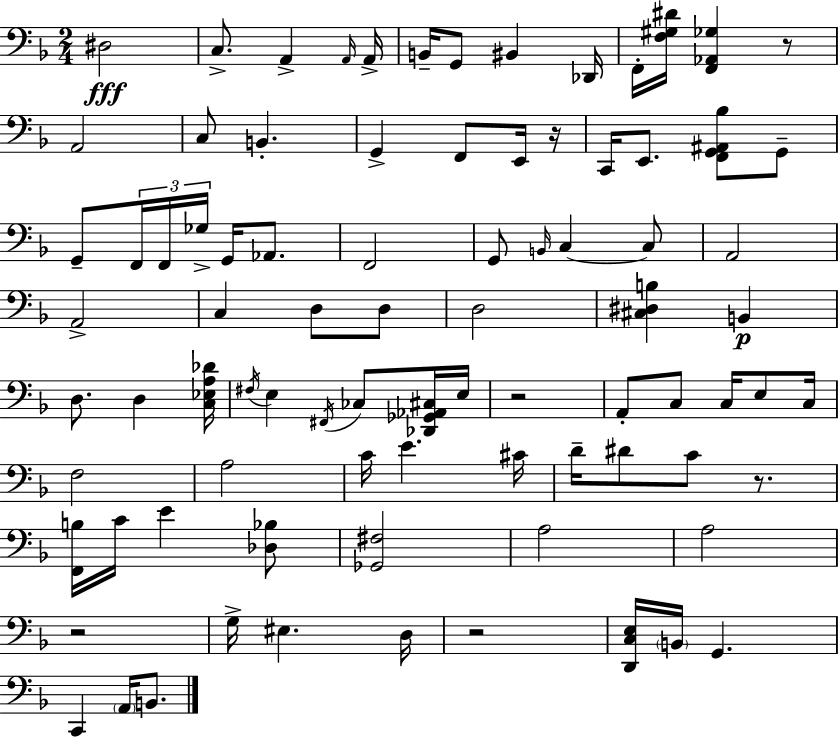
X:1
T:
M:2/4
L:1/8
K:Dm clef=bass
!fff!^D,4 | !accent!C,3/2 !accent!A,,2 {A,,/2} !accent!A,,/2 | !tenuto!=B,,/2 G,, ^B,,2 _D,,/2 | .F,,/2 [F,^G,^D]/2 [F,,_A,,_G,]2 z |
A,,4 | C, .=B,,3 | !accent!G,,2 F,, E,,/2 z/2 | C,,/2 E,,3/2 [F,,G,,^A,,B,] !tenuto!G,, |
!tenuto!G,, (3F,,/2 F,,/2 !accent!_G,/2 =G,,/2 _A,,3/2 | F,,4 | G,, {=B,,/2} C,2- C, | A,,4 |
!accent!A,,4 | C,2 D, D, | D,4 | [^C,^D,=B,]2 !p!=B,,2 |
D,3/2 D,2 [C,_E,A,_D]/2 | {/^F,/2} E,2 {/^F,,/2} _C, [_D,,_G,,_A,,^C,]/2 E,/2 | z4 | .A,, C, C,/2 E, C,/2 |
F,4 | A,4 | C/2 E3 ^C/2 | !tenuto!D/2 ^D C z3/2 |
[F,,=B,]/2 C/2 E2 [_D,_B,] | [_G,,^F,]4 | A,4 | A,4 |
z4 | !accent!G,/2 ^E,3 D,/2 | z4 | [D,,C,E,]/2 =B,,/2 G,,3 |
C,,2 A,,/2 =B,,3/2 |]